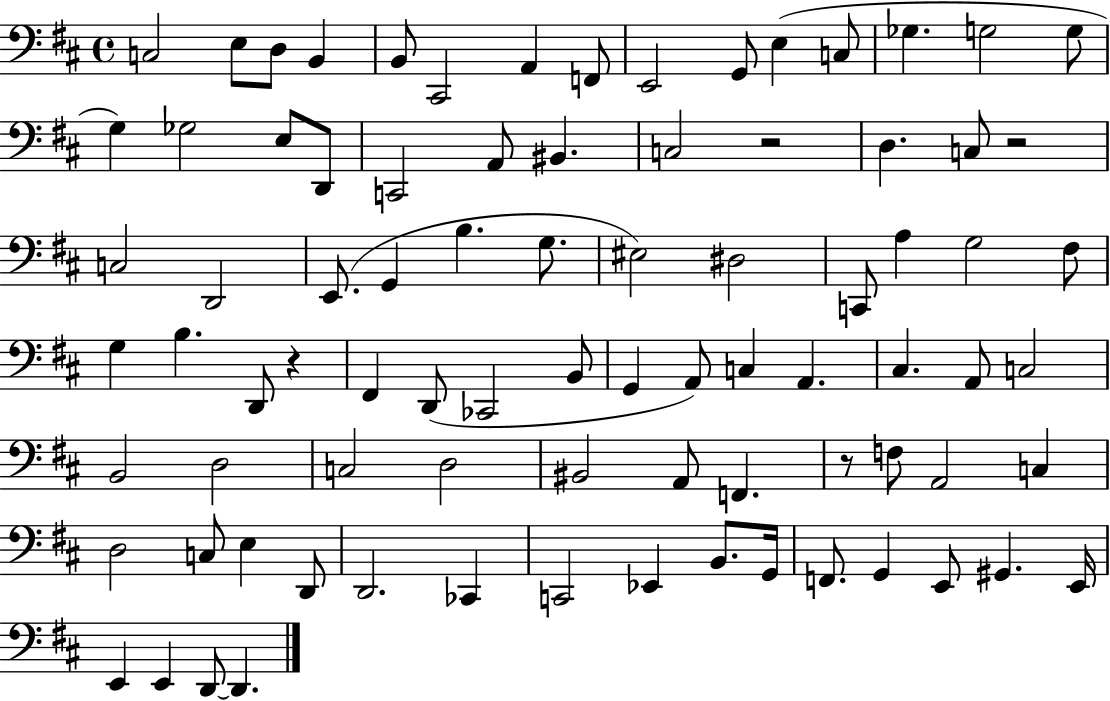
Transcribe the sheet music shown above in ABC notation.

X:1
T:
M:C
L:1/8
K:D clef=bass
=C,4 E, D, B,,2 | B,, C,,4 A,,2 =F,, | E,,4 G,, (E,2 =C, | _G,3 =G,4 =G, |
G,2) _G,4 E, D,, | =C,,4 A,, ^B,,3 | =C,4 z4 | D,3 =C, z4 |
=C,4 D,,4 | (E,,3/2 G,,2 B,3 G,3/2 | ^E,4) ^D,4 | =C,, A,2 G,4 F, |
G,2 B,3 D,, z2 | F,,2 (D,, _C,,4 B,, | G,,2 A,,) =C,2 A,,3 | C,3 A,, =C,4 |
B,,4 D,4 | =C,4 D,4 | ^B,,4 A,, =F,,3 | z =F, A,,4 =C,2 |
D,4 =C, E,2 D,, | D,,6 _C,,2 | =C,,4 _E,,2 B,,3/2 G,,/2 | =F,,3/2 G,,2 E,, ^G,,3 E,,/2 |
E,,2 E,,2 D,,- D,,3 |]